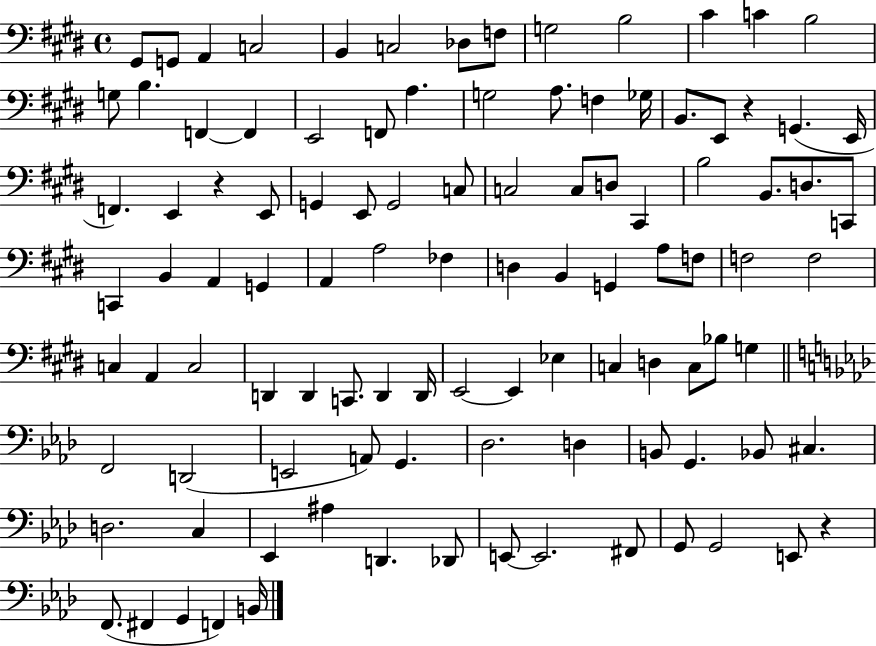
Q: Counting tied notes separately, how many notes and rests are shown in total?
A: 104